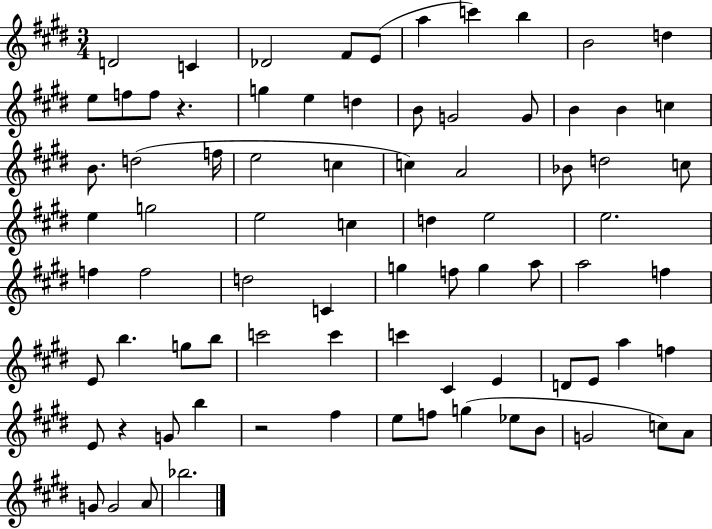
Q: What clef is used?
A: treble